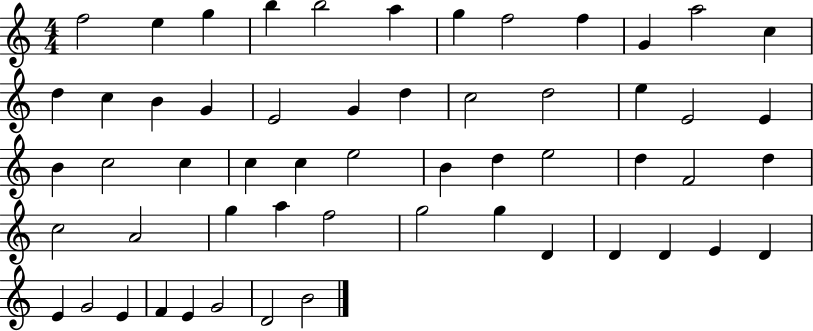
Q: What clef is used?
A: treble